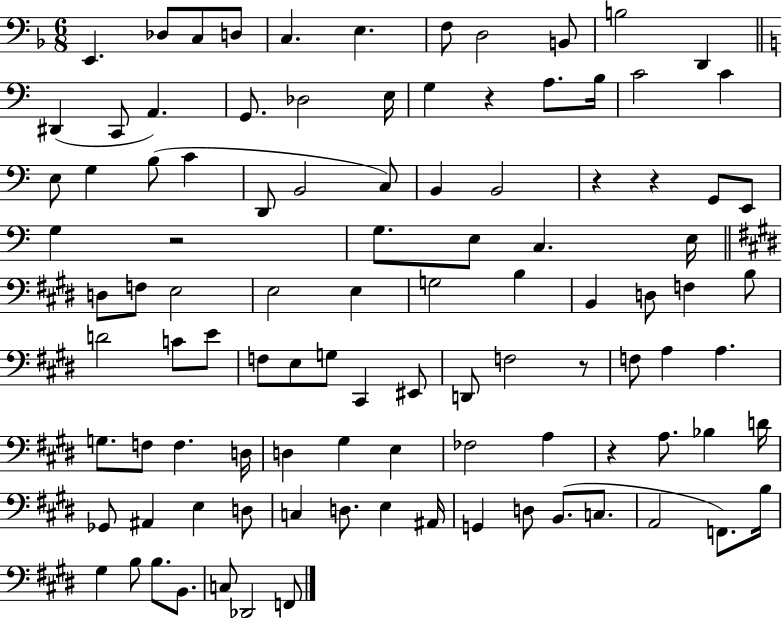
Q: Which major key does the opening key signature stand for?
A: F major